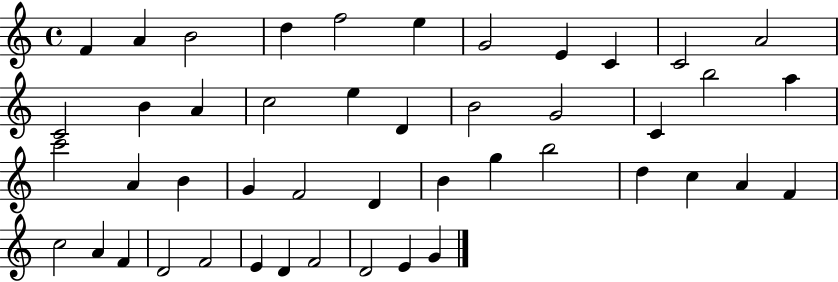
{
  \clef treble
  \time 4/4
  \defaultTimeSignature
  \key c \major
  f'4 a'4 b'2 | d''4 f''2 e''4 | g'2 e'4 c'4 | c'2 a'2 | \break c'2 b'4 a'4 | c''2 e''4 d'4 | b'2 g'2 | c'4 b''2 a''4 | \break c'''2 a'4 b'4 | g'4 f'2 d'4 | b'4 g''4 b''2 | d''4 c''4 a'4 f'4 | \break c''2 a'4 f'4 | d'2 f'2 | e'4 d'4 f'2 | d'2 e'4 g'4 | \break \bar "|."
}